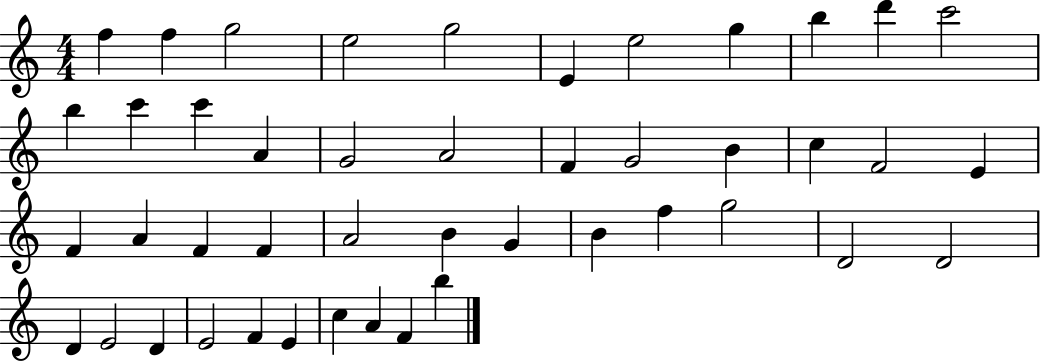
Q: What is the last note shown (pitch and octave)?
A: B5